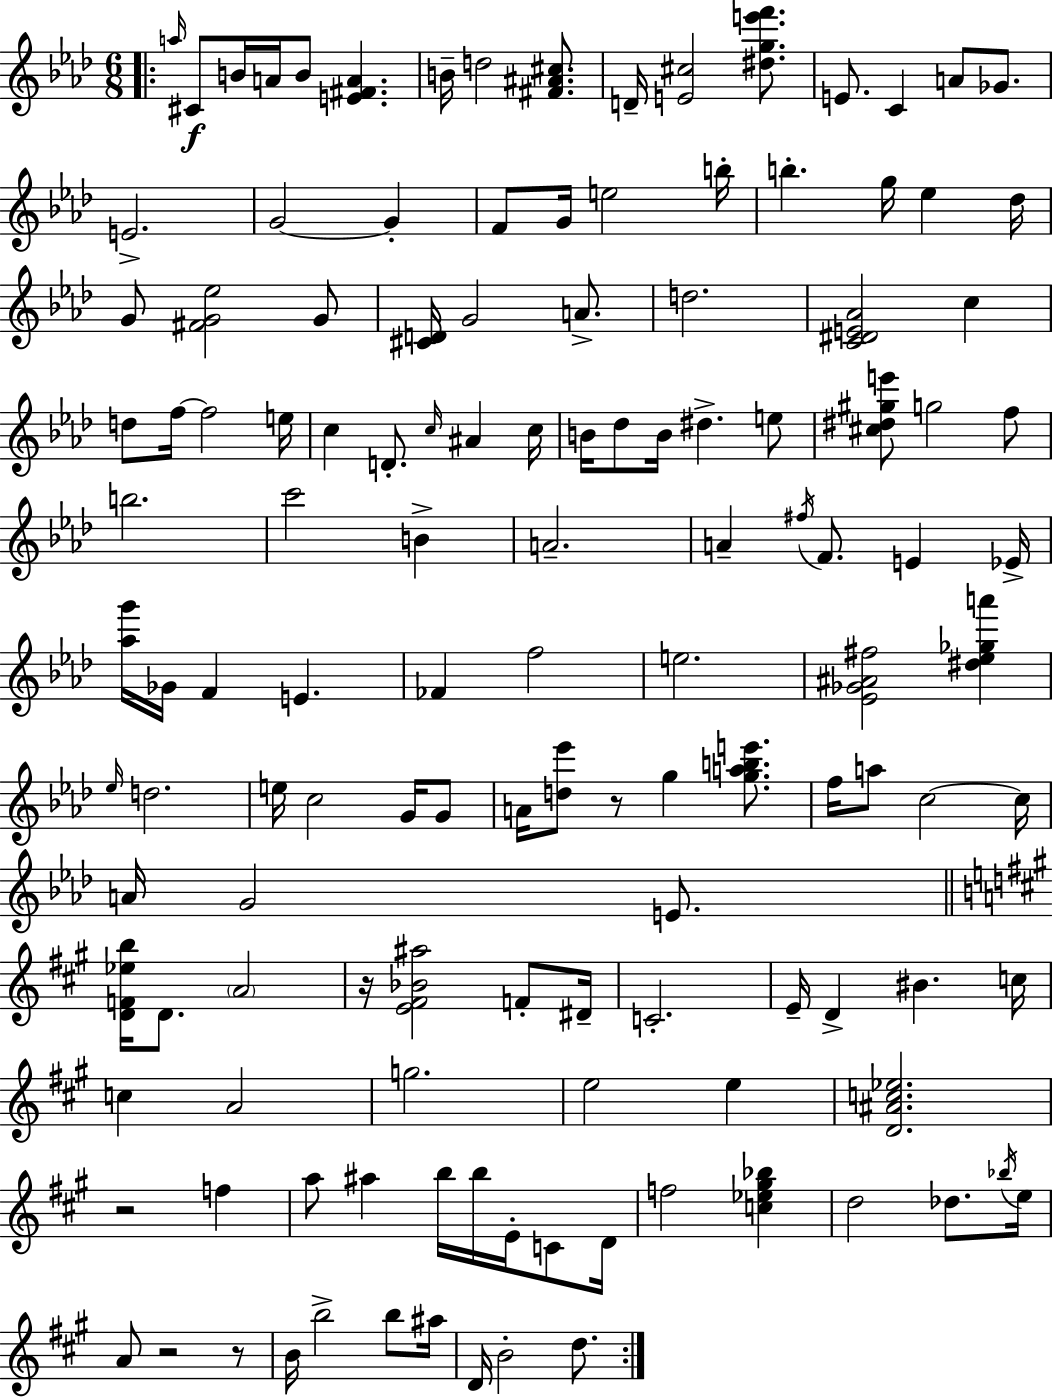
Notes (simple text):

{A5/s} C#4/e B4/s A4/s B4/e [E4,F#4,A4]/q. B4/s D5/h [F#4,A#4,C#5]/e. D4/s [E4,C#5]/h [D#5,G5,E6,F6]/e. E4/e. C4/q A4/e Gb4/e. E4/h. G4/h G4/q F4/e G4/s E5/h B5/s B5/q. G5/s Eb5/q Db5/s G4/e [F#4,G4,Eb5]/h G4/e [C#4,D4]/s G4/h A4/e. D5/h. [C4,D#4,E4,Ab4]/h C5/q D5/e F5/s F5/h E5/s C5/q D4/e. {C5/s} A#4/q C5/s B4/s Db5/e B4/s D#5/q. E5/e [C#5,D#5,G#5,E6]/e G5/h F5/e B5/h. C6/h B4/q A4/h. A4/q {F#5/s} F4/e. E4/q Eb4/s [Ab5,G6]/s Gb4/s F4/q E4/q. Fb4/q F5/h E5/h. [Eb4,Gb4,A#4,F#5]/h [D#5,Eb5,Gb5,A6]/q {Eb5/s} D5/h. E5/s C5/h G4/s G4/e A4/s [D5,Eb6]/e R/e G5/q [G5,A5,B5,E6]/e. F5/s A5/e C5/h C5/s A4/s G4/h E4/e. [D4,F4,Eb5,B5]/s D4/e. A4/h R/s [E4,F#4,Bb4,A#5]/h F4/e D#4/s C4/h. E4/s D4/q B#4/q. C5/s C5/q A4/h G5/h. E5/h E5/q [D4,A#4,C5,Eb5]/h. R/h F5/q A5/e A#5/q B5/s B5/s E4/s C4/e D4/s F5/h [C5,Eb5,G#5,Bb5]/q D5/h Db5/e. {Bb5/s} E5/s A4/e R/h R/e B4/s B5/h B5/e A#5/s D4/s B4/h D5/e.